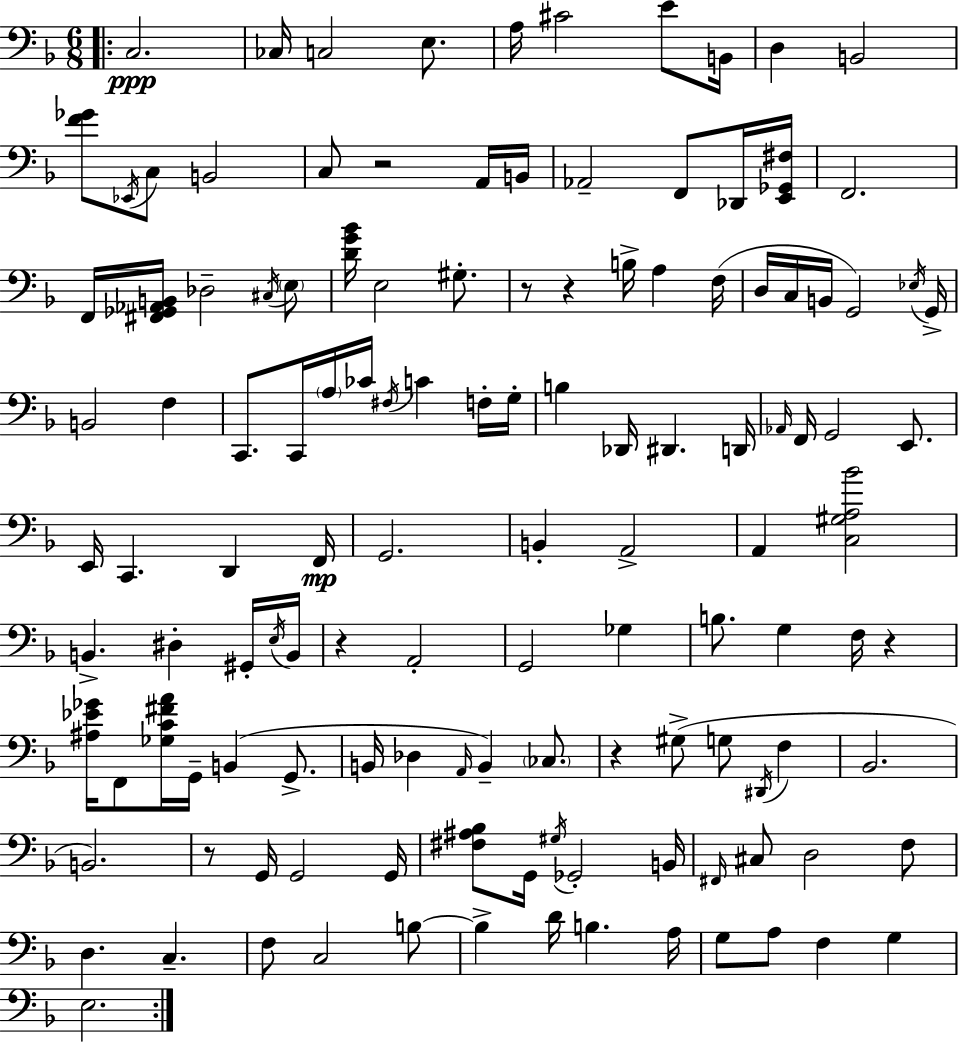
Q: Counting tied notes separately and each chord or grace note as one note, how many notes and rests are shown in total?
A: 127